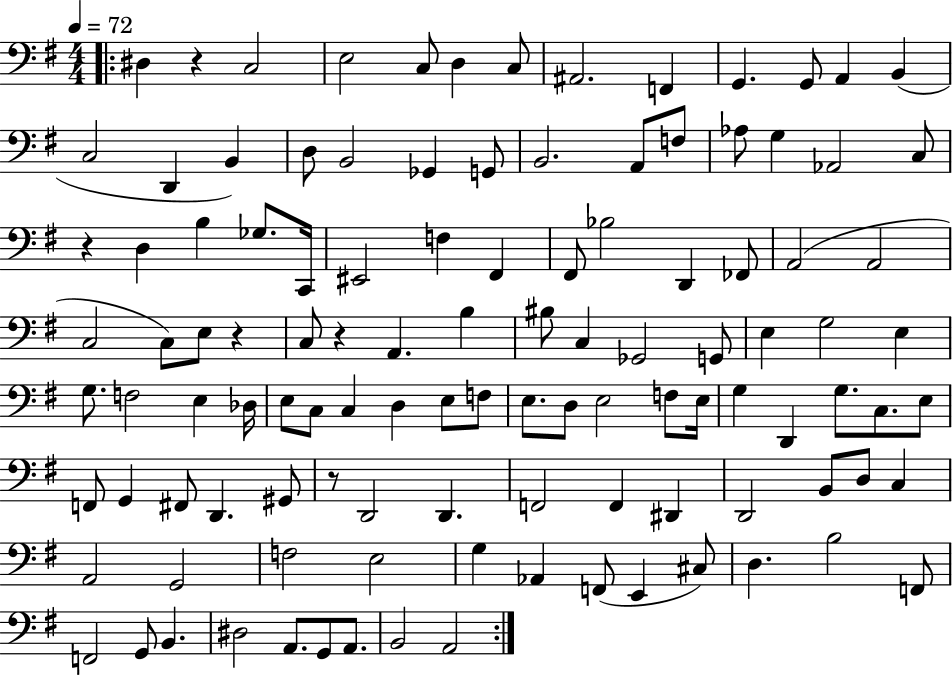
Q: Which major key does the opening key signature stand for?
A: G major